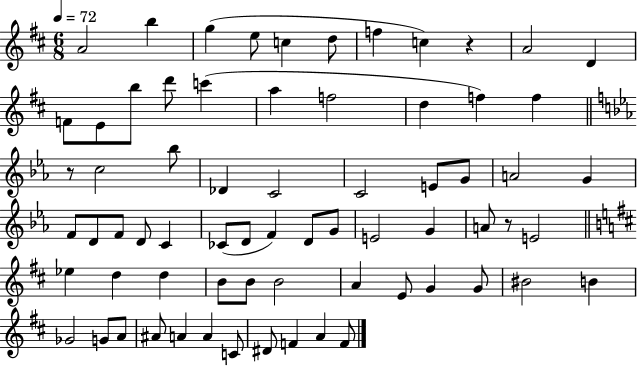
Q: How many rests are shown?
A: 3